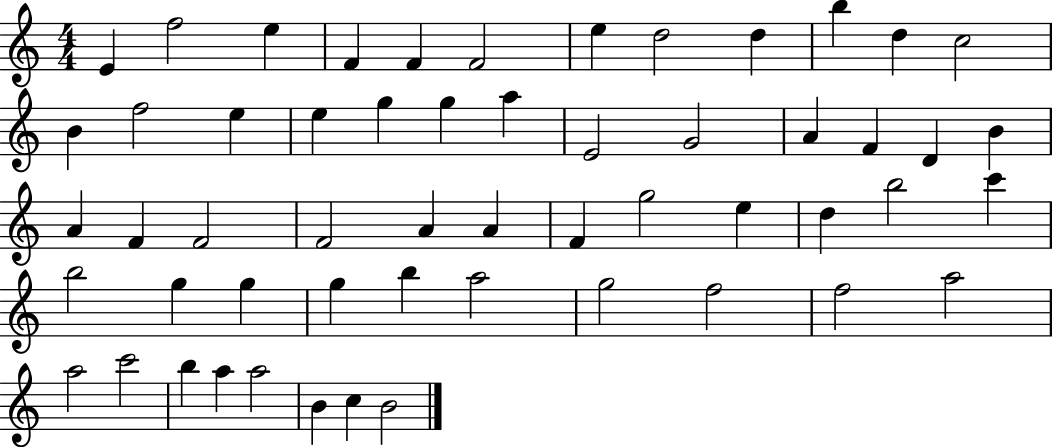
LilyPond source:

{
  \clef treble
  \numericTimeSignature
  \time 4/4
  \key c \major
  e'4 f''2 e''4 | f'4 f'4 f'2 | e''4 d''2 d''4 | b''4 d''4 c''2 | \break b'4 f''2 e''4 | e''4 g''4 g''4 a''4 | e'2 g'2 | a'4 f'4 d'4 b'4 | \break a'4 f'4 f'2 | f'2 a'4 a'4 | f'4 g''2 e''4 | d''4 b''2 c'''4 | \break b''2 g''4 g''4 | g''4 b''4 a''2 | g''2 f''2 | f''2 a''2 | \break a''2 c'''2 | b''4 a''4 a''2 | b'4 c''4 b'2 | \bar "|."
}